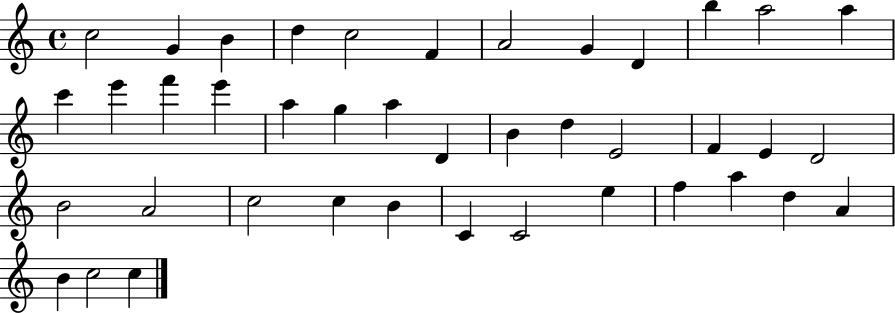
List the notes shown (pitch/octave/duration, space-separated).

C5/h G4/q B4/q D5/q C5/h F4/q A4/h G4/q D4/q B5/q A5/h A5/q C6/q E6/q F6/q E6/q A5/q G5/q A5/q D4/q B4/q D5/q E4/h F4/q E4/q D4/h B4/h A4/h C5/h C5/q B4/q C4/q C4/h E5/q F5/q A5/q D5/q A4/q B4/q C5/h C5/q